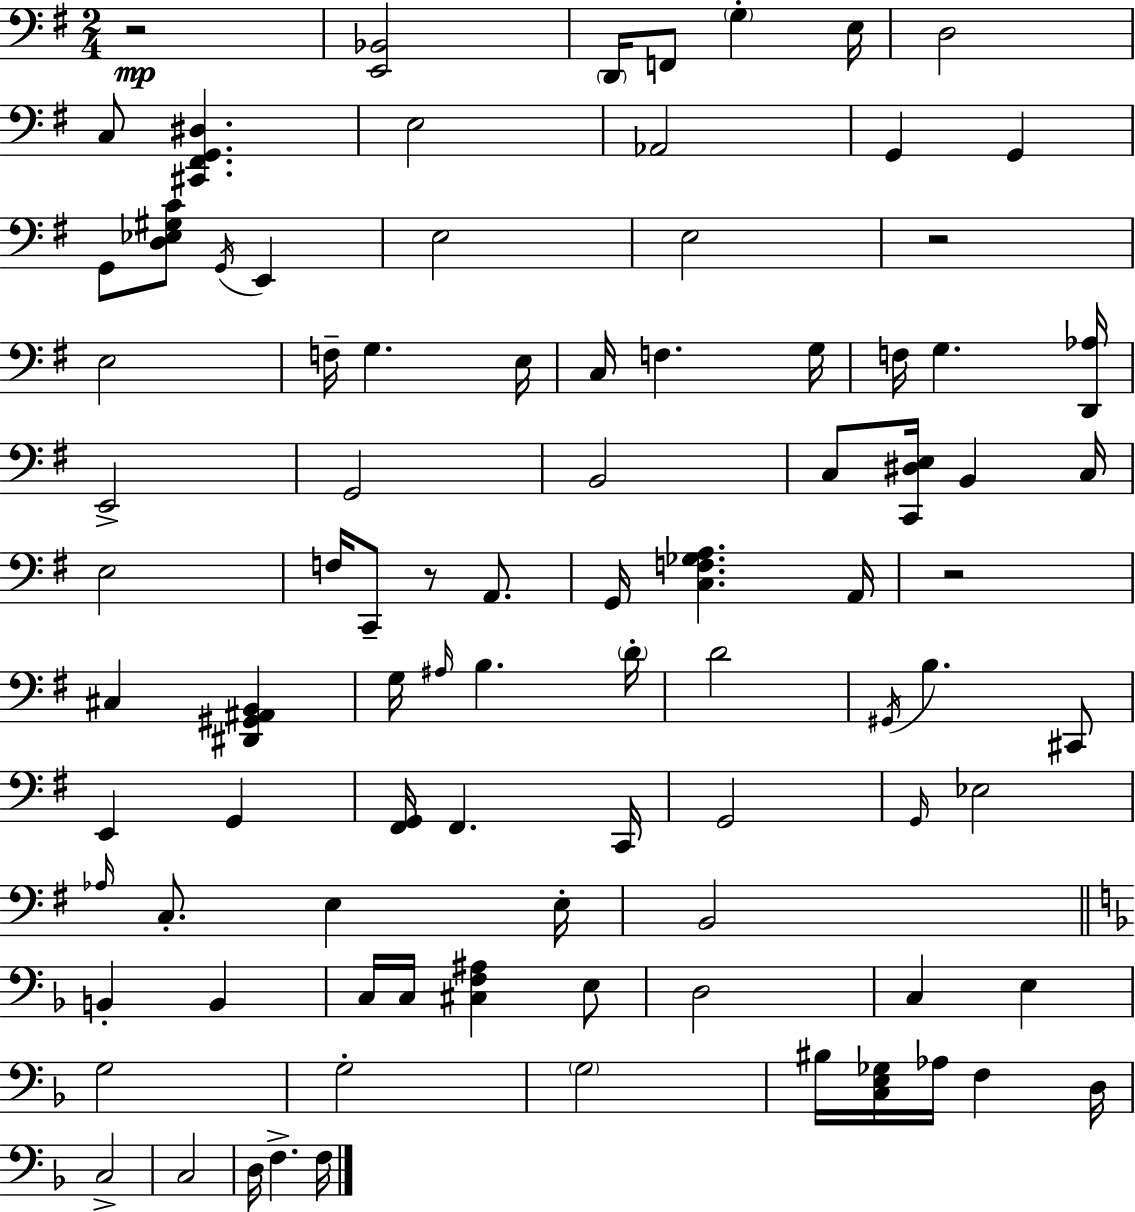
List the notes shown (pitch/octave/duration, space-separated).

R/h [E2,Bb2]/h D2/s F2/e G3/q E3/s D3/h C3/e [C#2,F#2,G2,D#3]/q. E3/h Ab2/h G2/q G2/q G2/e [D3,Eb3,G#3,C4]/e {G2/s} E2/q E3/h E3/h R/h E3/h F3/s G3/q. E3/s C3/s F3/q. G3/s F3/s G3/q. [D2,Ab3]/s E2/h G2/h B2/h C3/e [C2,D#3,E3]/s B2/q C3/s E3/h F3/s C2/e R/e A2/e. G2/s [C3,F3,Gb3,A3]/q. A2/s R/h C#3/q [D#2,G#2,A#2,B2]/q G3/s {A#3/s} B3/q. D4/s D4/h {G#2/s} B3/q. C#2/e E2/q G2/q [F#2,G2]/s F#2/q. C2/s G2/h {G2/s} Eb3/h {Ab3/s} C3/e. E3/q E3/s B2/h B2/q B2/q C3/s C3/s [C#3,F3,A#3]/q E3/e D3/h C3/q E3/q G3/h G3/h G3/h B#3/s [C3,E3,Gb3]/s Ab3/s F3/q D3/s C3/h C3/h D3/s F3/q. F3/s